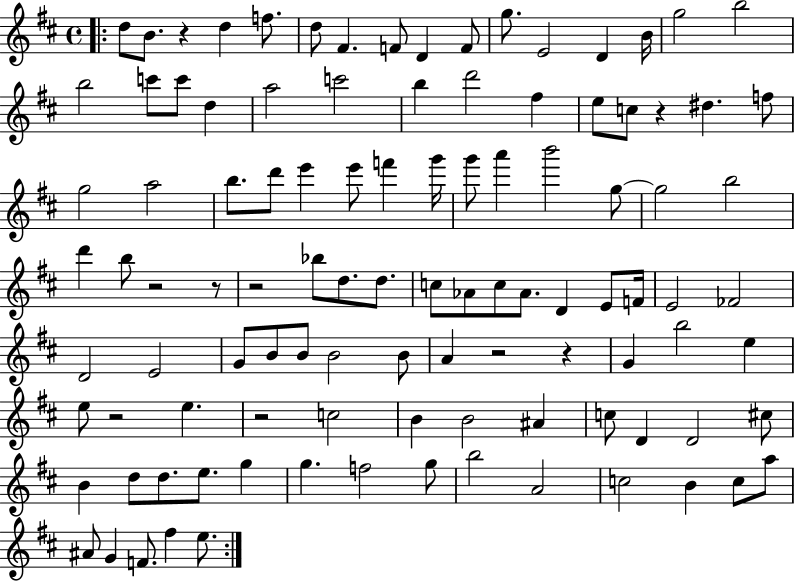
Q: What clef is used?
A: treble